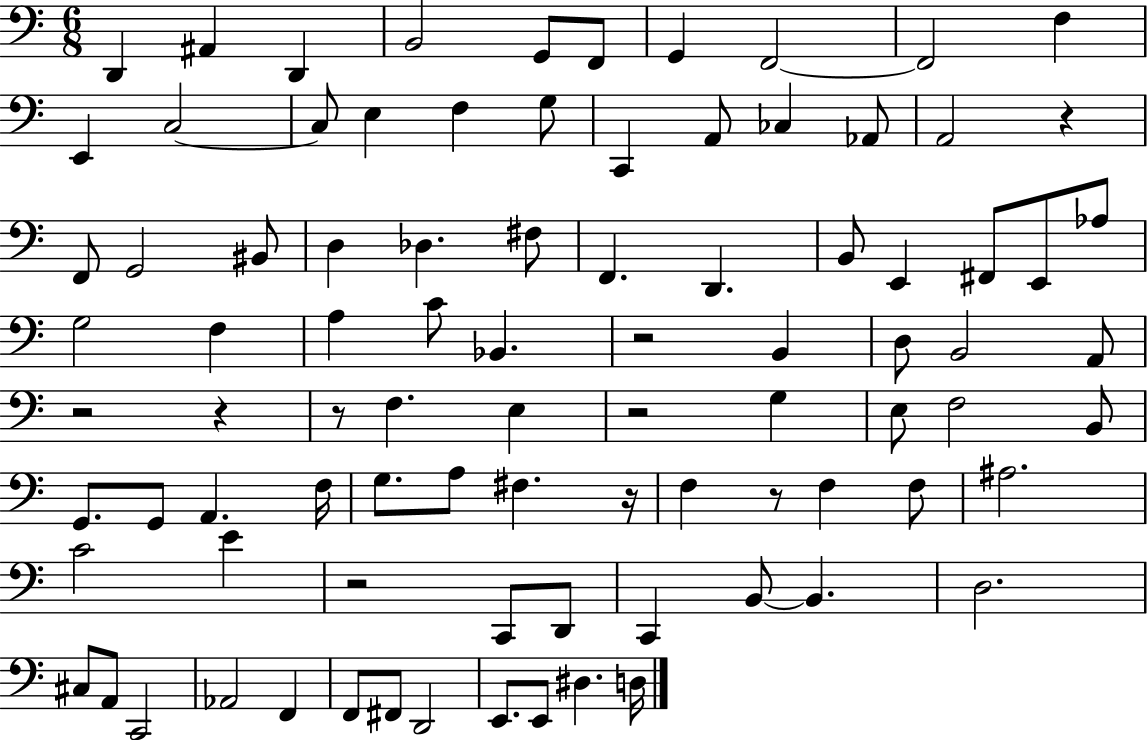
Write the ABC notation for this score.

X:1
T:
M:6/8
L:1/8
K:C clef=bass
D,,2 ^A,,2 D,,2 | B,,4 G,, F,, | G,,2 F,,4- | F,,4 F,2 |
E,,2 C,4- | C, E,2 F,2 G, | C,,2 A,, _C,2 _A,, | A,,4 z2 |
F,, G,,4 ^B,, | D,2 _D,3 ^F, | F,,3 D,,3 | B,, E,,2 ^F,, E,, _A, |
G,4 F,2 | A,2 C _B,,3 | z4 B,,2 | D, B,,4 A,, |
z4 z2 | z F,3 E,2 | z4 G,2 | E, F,4 B,, |
G,,3/2 G,, A,,3 F,/2 | G,3/2 A, ^F,3 z/2 | F,2 z F,2 F, | ^A,6 |
C4 E2 | z4 C,, D,, | C,,2 B,,- B,,3 | D,6 |
^C, A,, =C,,4 | _A,,4 F,,2 | F,, ^F,, D,,4 | E,,3/2 E,, ^D,3 =D,/2 |]